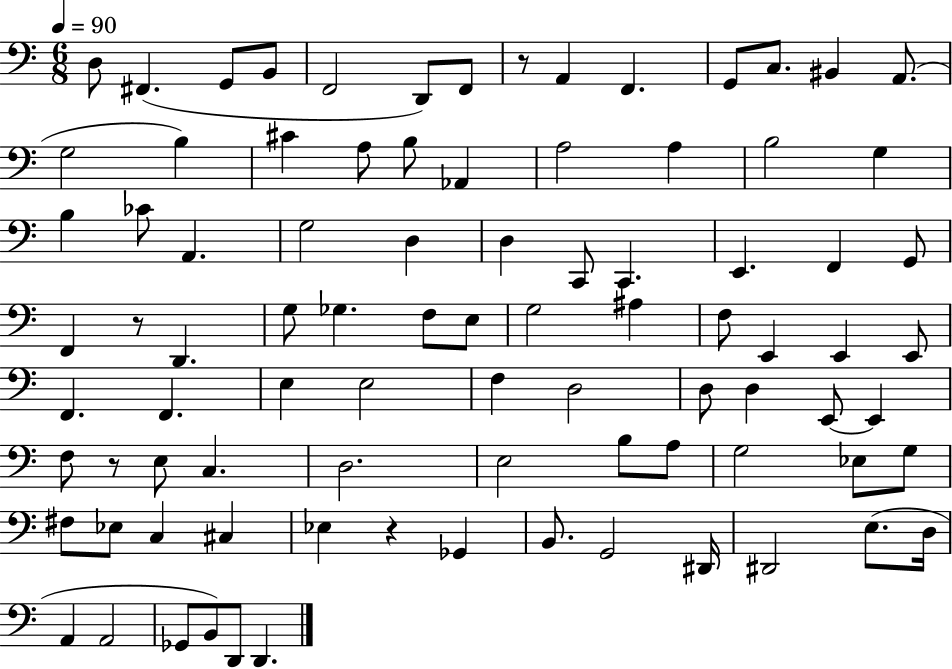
D3/e F#2/q. G2/e B2/e F2/h D2/e F2/e R/e A2/q F2/q. G2/e C3/e. B#2/q A2/e. G3/h B3/q C#4/q A3/e B3/e Ab2/q A3/h A3/q B3/h G3/q B3/q Cb4/e A2/q. G3/h D3/q D3/q C2/e C2/q. E2/q. F2/q G2/e F2/q R/e D2/q. G3/e Gb3/q. F3/e E3/e G3/h A#3/q F3/e E2/q E2/q E2/e F2/q. F2/q. E3/q E3/h F3/q D3/h D3/e D3/q E2/e E2/q F3/e R/e E3/e C3/q. D3/h. E3/h B3/e A3/e G3/h Eb3/e G3/e F#3/e Eb3/e C3/q C#3/q Eb3/q R/q Gb2/q B2/e. G2/h D#2/s D#2/h E3/e. D3/s A2/q A2/h Gb2/e B2/e D2/e D2/q.